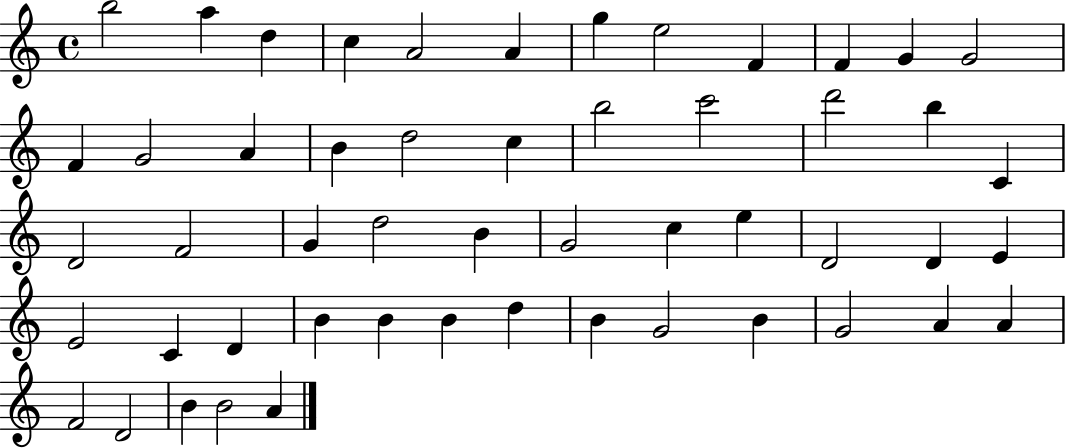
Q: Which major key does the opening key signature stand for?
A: C major